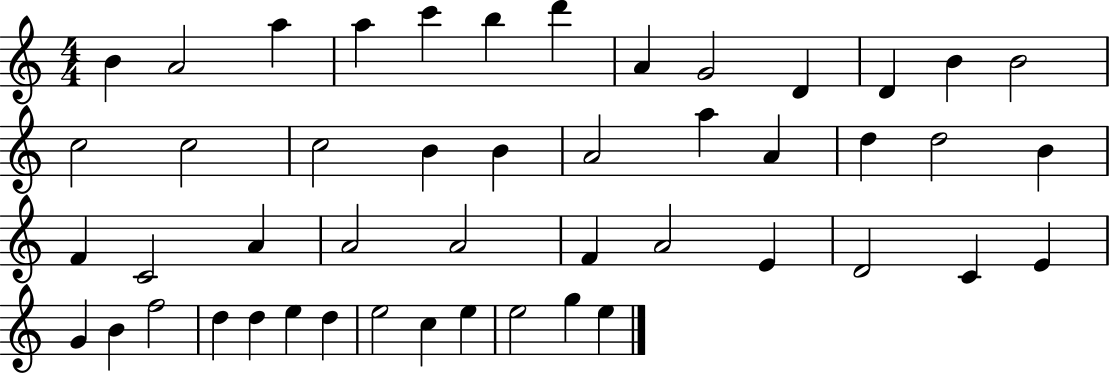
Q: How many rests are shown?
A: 0